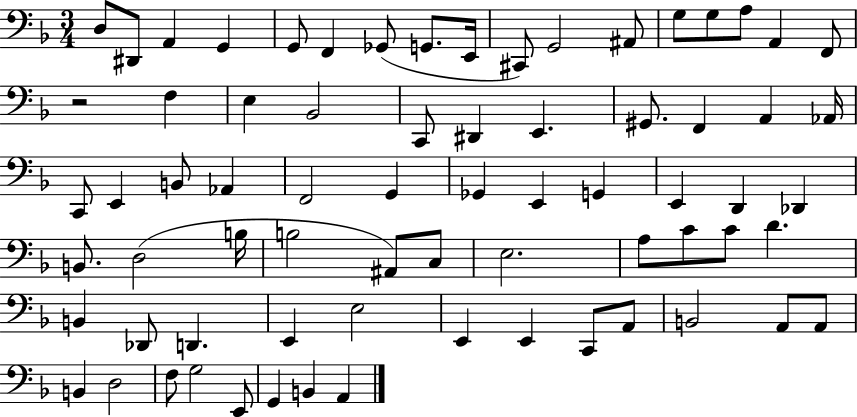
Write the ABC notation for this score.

X:1
T:
M:3/4
L:1/8
K:F clef=bass
D, ^D,, A,,2 G,,2 | G,, F,,2 (_G,, =G,,3/2 E,,/2 | ^C,,) G,,4 ^A,, | G, G, A, A,,2 F,, |
z4 F,2 | E,2 B,,4 | C,, ^D,,2 E,,3 | ^G,,3/2 F,,2 A,,2 _A,,/2 |
C,, E,,2 =B,, _A,,2 | F,,4 G,,2 | _G,,2 E,,2 =G,,2 | E,,2 D,,2 _D,,2 |
=B,,3/2 (D,4 =B,/2 | =B,4 ^A,,) C, | E,6 | A, C C D3 |
=B,,2 _D,, =D,,3 | E,,2 E,4 | E,,2 E,,2 C,, A,, | =B,,4 A,, A,, |
=B,,2 D,4 | F, G,4 E,, | G,,2 =B,,2 A,,2 |]